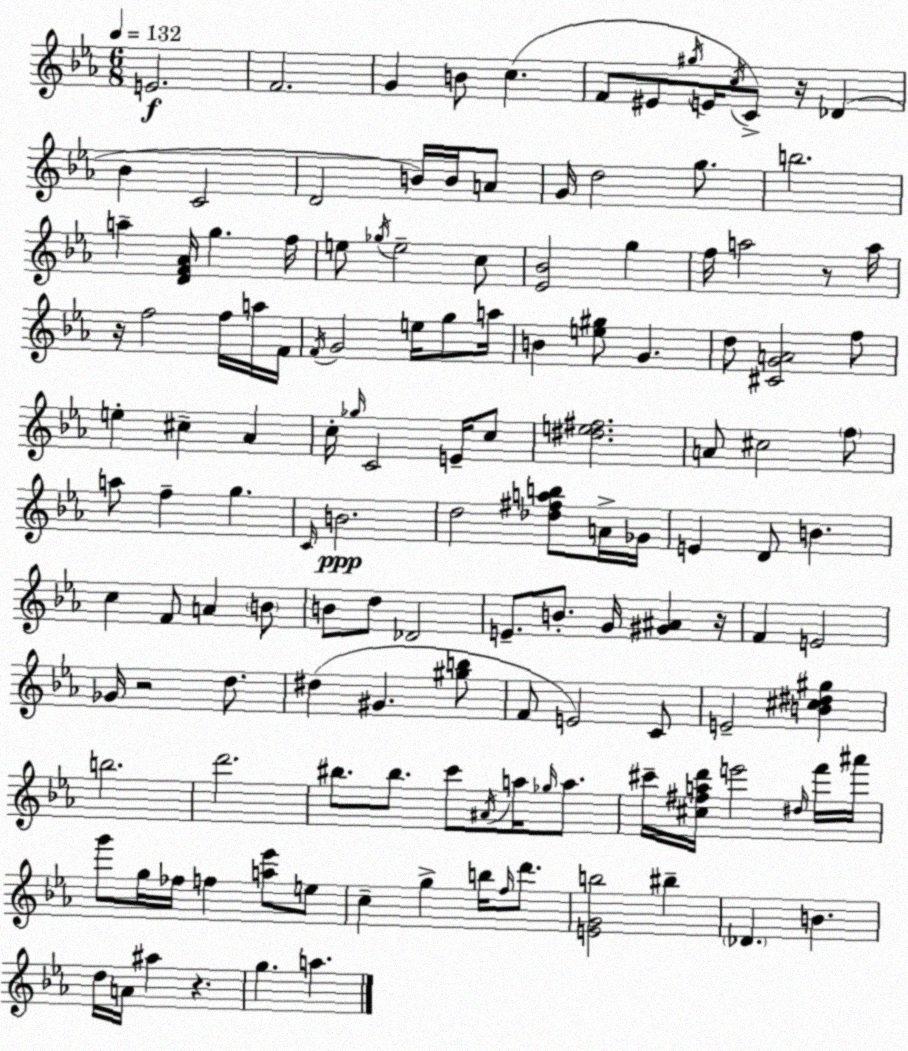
X:1
T:
M:6/8
L:1/8
Q:1/4=132
K:Eb
!f!=E6 | F6 | G2 =B (c3 | F ^E {/^g/2} =E/2 {/c/2} !accent!C) z/2 (_D2 |
B2 C4 | D4 =B/2) =B/2 =A | G/2 d4 g3/2 | =b6 |
!tenuto!=a2 [DF_A]/2 g3 f/2 | =e {/_g/2} !tenuto!=e4 c | [EB]4 g2 | f/2 =a4 z =a/2 |
z/2 f4 f/2 =a/2 F/2 | {/F/2} G4 =e/2 g =a/2 | =B2 [=e^g] =G3 | d [^CG=A]4 f |
.=e2 !tenuto!^c2 A2 | .c/2 {_g/2} C4 !tenuto!=E/2 c | [^d=e^f]6 | =A ^c4 f |
=a !tenuto!f2 g3 | {C/2} !ppp!=B6 | d4 [_d^f=a=b] !accent!=A/2 _G/2 | =E2 D =B3 |
c2 F =A2 =B | =B d _D4 | !tenuto!=E3/2 .=B3/2 G/2 [^G^A]2 z/2 | F2 =E4 |
_G/2 z4 d3/2 | (^d2 ^G3 [^g=b] | F =E4) C | !tenuto!=E4 [=B^c^d^g]2 |
=b6 | d'6 | ^b3/2 ^b3/2 c' {/^A/2} =a/2 {_g/2} =a3/2 | !tenuto!^c'/2 [^c^f=ad']/2 =e'4 {^d/2} =f'/2 ^a'/2 |
g' g/2 _f/2 =f2 [=ae'] =e | !tenuto!c2 !accent!g2 =b/2 {f/2} d'3/2 | [=EG=b]4 !tenuto!^b2 | _D3 =B3 |
d/2 =A/2 ^a2 z3 | g3 =a3 |]